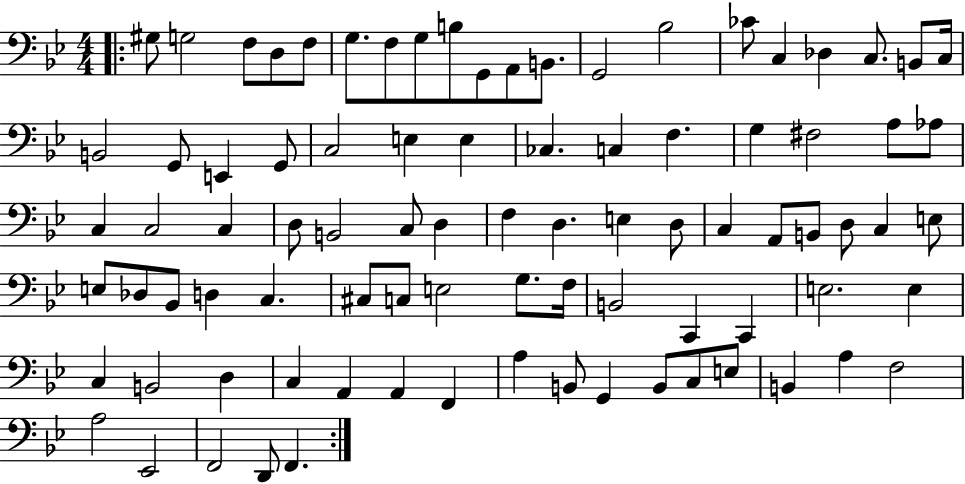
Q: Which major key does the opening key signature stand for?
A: Bb major